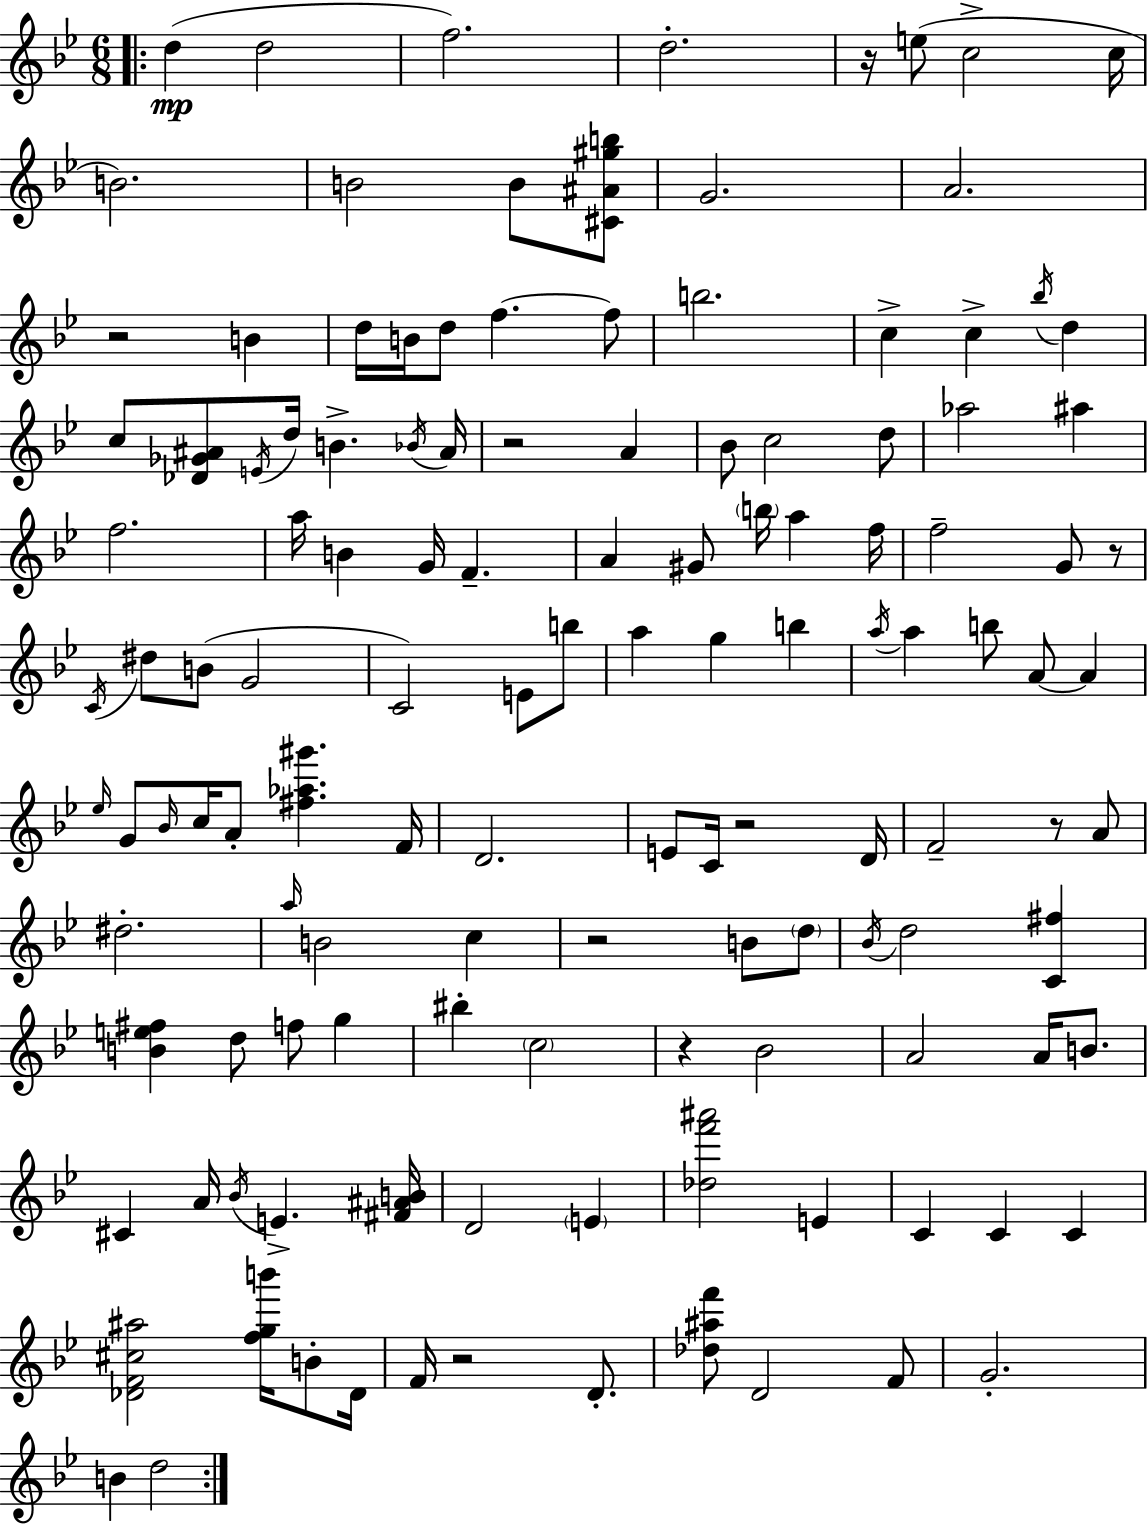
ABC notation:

X:1
T:
M:6/8
L:1/8
K:Bb
|: (!mp!d2 d4 | f6) | .d6 | z/2 (=e !accent!c4 c/2 |
=B6) | =B4 =B [^C^A^g=b] | G6 | A6 |
z4 =B2 | d/2 =B/2 d f3- f | =b6 | !accent!c2 !accent!c2 {/b/2} d2 |
c [_D_G^A] {/=E/2} =d/2 !accent!=B3 {/_B/2} ^A/2 | z4 A2 | B c4 d | _a4 ^a2 |
f6 | a/2 =B2 G/2 !tenuto!F3 | A2 ^G =b/2 a2 f/2 | !tenuto!f4 G z |
{/C/2} ^d (=B G4 | C4) =E =b | a2 g2 =b2 | {/a/2} a2 =b A- A2 |
{e/2} G {B/2} c/2 .A [^f_a^g']3 =F/2 | D6 | =E C/2 z4 D/2 | !tenuto!F4 z A |
.^d6 | {a/2} =B4 c2 | z4 =B d | {/B/2} d4 [C^f]2 |
[=B=e^f]2 d =f g2 | .^b2 c4 | z2 B4 | A4 A/2 =B3/2 |
^C2 A/2 {/B/2} !accent!=E3 [^F^A=B]/2 | D4 =E2 | [_df'^a']4 =E2 | C2 C2 C2 |
[_DF^c^a]4 [fg=b']/2 .=B _D/2 | F/2 z4 .D3/2 | [_d^af'] =D4 F | .G6 |
=B2 d4 :|